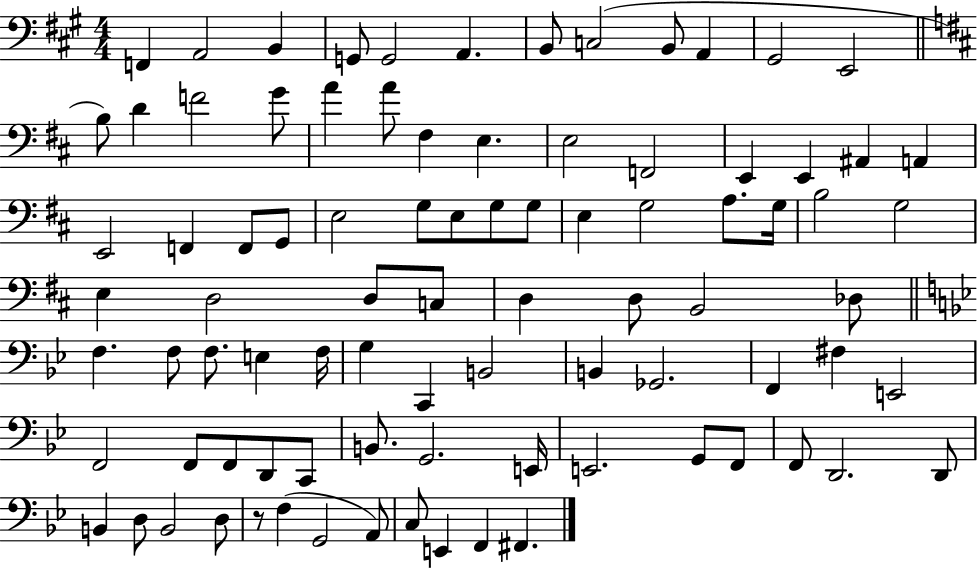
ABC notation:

X:1
T:
M:4/4
L:1/8
K:A clef=bass
=F,,2 A,,4 B,,2 | =G,, =G,,4 A,,3 | B,, (=C,4 B,, A,,2 | G,,4 E,,4 ||
K:D clef=bass
B,) D2 =F4 G | A2 A F,2 E,3 | E,4 =F,,4 | E,,2 E,,2 ^A,,2 =A,,2 |
E,,4 =F,,2 =F,, G,, | E,4 G, E, G, G, | E,2 G,4 A,3/2 G,/2 | B,4 G,4 |
E,2 D,4 D, =C, | D,2 D, B,,4 _D, ||
K:Gm clef=bass
F,3 F, F,3/2 =E,2 F,/2 | G,2 C,,2 =B,,4 | =B,,2 _G,,6 | F,,2 ^F,2 =E,,4 |
F,,4 F,, F,, D,, C,, | =B,,3/2 G,,6 =E,,/2 | =E,,6 G,, F,, | F,, D,,6 D,, |
=B,,2 D, =B,,4 D, | z (F,2 G,,4 A,,) | C, =E,,2 F,,2 ^F,,3 |]